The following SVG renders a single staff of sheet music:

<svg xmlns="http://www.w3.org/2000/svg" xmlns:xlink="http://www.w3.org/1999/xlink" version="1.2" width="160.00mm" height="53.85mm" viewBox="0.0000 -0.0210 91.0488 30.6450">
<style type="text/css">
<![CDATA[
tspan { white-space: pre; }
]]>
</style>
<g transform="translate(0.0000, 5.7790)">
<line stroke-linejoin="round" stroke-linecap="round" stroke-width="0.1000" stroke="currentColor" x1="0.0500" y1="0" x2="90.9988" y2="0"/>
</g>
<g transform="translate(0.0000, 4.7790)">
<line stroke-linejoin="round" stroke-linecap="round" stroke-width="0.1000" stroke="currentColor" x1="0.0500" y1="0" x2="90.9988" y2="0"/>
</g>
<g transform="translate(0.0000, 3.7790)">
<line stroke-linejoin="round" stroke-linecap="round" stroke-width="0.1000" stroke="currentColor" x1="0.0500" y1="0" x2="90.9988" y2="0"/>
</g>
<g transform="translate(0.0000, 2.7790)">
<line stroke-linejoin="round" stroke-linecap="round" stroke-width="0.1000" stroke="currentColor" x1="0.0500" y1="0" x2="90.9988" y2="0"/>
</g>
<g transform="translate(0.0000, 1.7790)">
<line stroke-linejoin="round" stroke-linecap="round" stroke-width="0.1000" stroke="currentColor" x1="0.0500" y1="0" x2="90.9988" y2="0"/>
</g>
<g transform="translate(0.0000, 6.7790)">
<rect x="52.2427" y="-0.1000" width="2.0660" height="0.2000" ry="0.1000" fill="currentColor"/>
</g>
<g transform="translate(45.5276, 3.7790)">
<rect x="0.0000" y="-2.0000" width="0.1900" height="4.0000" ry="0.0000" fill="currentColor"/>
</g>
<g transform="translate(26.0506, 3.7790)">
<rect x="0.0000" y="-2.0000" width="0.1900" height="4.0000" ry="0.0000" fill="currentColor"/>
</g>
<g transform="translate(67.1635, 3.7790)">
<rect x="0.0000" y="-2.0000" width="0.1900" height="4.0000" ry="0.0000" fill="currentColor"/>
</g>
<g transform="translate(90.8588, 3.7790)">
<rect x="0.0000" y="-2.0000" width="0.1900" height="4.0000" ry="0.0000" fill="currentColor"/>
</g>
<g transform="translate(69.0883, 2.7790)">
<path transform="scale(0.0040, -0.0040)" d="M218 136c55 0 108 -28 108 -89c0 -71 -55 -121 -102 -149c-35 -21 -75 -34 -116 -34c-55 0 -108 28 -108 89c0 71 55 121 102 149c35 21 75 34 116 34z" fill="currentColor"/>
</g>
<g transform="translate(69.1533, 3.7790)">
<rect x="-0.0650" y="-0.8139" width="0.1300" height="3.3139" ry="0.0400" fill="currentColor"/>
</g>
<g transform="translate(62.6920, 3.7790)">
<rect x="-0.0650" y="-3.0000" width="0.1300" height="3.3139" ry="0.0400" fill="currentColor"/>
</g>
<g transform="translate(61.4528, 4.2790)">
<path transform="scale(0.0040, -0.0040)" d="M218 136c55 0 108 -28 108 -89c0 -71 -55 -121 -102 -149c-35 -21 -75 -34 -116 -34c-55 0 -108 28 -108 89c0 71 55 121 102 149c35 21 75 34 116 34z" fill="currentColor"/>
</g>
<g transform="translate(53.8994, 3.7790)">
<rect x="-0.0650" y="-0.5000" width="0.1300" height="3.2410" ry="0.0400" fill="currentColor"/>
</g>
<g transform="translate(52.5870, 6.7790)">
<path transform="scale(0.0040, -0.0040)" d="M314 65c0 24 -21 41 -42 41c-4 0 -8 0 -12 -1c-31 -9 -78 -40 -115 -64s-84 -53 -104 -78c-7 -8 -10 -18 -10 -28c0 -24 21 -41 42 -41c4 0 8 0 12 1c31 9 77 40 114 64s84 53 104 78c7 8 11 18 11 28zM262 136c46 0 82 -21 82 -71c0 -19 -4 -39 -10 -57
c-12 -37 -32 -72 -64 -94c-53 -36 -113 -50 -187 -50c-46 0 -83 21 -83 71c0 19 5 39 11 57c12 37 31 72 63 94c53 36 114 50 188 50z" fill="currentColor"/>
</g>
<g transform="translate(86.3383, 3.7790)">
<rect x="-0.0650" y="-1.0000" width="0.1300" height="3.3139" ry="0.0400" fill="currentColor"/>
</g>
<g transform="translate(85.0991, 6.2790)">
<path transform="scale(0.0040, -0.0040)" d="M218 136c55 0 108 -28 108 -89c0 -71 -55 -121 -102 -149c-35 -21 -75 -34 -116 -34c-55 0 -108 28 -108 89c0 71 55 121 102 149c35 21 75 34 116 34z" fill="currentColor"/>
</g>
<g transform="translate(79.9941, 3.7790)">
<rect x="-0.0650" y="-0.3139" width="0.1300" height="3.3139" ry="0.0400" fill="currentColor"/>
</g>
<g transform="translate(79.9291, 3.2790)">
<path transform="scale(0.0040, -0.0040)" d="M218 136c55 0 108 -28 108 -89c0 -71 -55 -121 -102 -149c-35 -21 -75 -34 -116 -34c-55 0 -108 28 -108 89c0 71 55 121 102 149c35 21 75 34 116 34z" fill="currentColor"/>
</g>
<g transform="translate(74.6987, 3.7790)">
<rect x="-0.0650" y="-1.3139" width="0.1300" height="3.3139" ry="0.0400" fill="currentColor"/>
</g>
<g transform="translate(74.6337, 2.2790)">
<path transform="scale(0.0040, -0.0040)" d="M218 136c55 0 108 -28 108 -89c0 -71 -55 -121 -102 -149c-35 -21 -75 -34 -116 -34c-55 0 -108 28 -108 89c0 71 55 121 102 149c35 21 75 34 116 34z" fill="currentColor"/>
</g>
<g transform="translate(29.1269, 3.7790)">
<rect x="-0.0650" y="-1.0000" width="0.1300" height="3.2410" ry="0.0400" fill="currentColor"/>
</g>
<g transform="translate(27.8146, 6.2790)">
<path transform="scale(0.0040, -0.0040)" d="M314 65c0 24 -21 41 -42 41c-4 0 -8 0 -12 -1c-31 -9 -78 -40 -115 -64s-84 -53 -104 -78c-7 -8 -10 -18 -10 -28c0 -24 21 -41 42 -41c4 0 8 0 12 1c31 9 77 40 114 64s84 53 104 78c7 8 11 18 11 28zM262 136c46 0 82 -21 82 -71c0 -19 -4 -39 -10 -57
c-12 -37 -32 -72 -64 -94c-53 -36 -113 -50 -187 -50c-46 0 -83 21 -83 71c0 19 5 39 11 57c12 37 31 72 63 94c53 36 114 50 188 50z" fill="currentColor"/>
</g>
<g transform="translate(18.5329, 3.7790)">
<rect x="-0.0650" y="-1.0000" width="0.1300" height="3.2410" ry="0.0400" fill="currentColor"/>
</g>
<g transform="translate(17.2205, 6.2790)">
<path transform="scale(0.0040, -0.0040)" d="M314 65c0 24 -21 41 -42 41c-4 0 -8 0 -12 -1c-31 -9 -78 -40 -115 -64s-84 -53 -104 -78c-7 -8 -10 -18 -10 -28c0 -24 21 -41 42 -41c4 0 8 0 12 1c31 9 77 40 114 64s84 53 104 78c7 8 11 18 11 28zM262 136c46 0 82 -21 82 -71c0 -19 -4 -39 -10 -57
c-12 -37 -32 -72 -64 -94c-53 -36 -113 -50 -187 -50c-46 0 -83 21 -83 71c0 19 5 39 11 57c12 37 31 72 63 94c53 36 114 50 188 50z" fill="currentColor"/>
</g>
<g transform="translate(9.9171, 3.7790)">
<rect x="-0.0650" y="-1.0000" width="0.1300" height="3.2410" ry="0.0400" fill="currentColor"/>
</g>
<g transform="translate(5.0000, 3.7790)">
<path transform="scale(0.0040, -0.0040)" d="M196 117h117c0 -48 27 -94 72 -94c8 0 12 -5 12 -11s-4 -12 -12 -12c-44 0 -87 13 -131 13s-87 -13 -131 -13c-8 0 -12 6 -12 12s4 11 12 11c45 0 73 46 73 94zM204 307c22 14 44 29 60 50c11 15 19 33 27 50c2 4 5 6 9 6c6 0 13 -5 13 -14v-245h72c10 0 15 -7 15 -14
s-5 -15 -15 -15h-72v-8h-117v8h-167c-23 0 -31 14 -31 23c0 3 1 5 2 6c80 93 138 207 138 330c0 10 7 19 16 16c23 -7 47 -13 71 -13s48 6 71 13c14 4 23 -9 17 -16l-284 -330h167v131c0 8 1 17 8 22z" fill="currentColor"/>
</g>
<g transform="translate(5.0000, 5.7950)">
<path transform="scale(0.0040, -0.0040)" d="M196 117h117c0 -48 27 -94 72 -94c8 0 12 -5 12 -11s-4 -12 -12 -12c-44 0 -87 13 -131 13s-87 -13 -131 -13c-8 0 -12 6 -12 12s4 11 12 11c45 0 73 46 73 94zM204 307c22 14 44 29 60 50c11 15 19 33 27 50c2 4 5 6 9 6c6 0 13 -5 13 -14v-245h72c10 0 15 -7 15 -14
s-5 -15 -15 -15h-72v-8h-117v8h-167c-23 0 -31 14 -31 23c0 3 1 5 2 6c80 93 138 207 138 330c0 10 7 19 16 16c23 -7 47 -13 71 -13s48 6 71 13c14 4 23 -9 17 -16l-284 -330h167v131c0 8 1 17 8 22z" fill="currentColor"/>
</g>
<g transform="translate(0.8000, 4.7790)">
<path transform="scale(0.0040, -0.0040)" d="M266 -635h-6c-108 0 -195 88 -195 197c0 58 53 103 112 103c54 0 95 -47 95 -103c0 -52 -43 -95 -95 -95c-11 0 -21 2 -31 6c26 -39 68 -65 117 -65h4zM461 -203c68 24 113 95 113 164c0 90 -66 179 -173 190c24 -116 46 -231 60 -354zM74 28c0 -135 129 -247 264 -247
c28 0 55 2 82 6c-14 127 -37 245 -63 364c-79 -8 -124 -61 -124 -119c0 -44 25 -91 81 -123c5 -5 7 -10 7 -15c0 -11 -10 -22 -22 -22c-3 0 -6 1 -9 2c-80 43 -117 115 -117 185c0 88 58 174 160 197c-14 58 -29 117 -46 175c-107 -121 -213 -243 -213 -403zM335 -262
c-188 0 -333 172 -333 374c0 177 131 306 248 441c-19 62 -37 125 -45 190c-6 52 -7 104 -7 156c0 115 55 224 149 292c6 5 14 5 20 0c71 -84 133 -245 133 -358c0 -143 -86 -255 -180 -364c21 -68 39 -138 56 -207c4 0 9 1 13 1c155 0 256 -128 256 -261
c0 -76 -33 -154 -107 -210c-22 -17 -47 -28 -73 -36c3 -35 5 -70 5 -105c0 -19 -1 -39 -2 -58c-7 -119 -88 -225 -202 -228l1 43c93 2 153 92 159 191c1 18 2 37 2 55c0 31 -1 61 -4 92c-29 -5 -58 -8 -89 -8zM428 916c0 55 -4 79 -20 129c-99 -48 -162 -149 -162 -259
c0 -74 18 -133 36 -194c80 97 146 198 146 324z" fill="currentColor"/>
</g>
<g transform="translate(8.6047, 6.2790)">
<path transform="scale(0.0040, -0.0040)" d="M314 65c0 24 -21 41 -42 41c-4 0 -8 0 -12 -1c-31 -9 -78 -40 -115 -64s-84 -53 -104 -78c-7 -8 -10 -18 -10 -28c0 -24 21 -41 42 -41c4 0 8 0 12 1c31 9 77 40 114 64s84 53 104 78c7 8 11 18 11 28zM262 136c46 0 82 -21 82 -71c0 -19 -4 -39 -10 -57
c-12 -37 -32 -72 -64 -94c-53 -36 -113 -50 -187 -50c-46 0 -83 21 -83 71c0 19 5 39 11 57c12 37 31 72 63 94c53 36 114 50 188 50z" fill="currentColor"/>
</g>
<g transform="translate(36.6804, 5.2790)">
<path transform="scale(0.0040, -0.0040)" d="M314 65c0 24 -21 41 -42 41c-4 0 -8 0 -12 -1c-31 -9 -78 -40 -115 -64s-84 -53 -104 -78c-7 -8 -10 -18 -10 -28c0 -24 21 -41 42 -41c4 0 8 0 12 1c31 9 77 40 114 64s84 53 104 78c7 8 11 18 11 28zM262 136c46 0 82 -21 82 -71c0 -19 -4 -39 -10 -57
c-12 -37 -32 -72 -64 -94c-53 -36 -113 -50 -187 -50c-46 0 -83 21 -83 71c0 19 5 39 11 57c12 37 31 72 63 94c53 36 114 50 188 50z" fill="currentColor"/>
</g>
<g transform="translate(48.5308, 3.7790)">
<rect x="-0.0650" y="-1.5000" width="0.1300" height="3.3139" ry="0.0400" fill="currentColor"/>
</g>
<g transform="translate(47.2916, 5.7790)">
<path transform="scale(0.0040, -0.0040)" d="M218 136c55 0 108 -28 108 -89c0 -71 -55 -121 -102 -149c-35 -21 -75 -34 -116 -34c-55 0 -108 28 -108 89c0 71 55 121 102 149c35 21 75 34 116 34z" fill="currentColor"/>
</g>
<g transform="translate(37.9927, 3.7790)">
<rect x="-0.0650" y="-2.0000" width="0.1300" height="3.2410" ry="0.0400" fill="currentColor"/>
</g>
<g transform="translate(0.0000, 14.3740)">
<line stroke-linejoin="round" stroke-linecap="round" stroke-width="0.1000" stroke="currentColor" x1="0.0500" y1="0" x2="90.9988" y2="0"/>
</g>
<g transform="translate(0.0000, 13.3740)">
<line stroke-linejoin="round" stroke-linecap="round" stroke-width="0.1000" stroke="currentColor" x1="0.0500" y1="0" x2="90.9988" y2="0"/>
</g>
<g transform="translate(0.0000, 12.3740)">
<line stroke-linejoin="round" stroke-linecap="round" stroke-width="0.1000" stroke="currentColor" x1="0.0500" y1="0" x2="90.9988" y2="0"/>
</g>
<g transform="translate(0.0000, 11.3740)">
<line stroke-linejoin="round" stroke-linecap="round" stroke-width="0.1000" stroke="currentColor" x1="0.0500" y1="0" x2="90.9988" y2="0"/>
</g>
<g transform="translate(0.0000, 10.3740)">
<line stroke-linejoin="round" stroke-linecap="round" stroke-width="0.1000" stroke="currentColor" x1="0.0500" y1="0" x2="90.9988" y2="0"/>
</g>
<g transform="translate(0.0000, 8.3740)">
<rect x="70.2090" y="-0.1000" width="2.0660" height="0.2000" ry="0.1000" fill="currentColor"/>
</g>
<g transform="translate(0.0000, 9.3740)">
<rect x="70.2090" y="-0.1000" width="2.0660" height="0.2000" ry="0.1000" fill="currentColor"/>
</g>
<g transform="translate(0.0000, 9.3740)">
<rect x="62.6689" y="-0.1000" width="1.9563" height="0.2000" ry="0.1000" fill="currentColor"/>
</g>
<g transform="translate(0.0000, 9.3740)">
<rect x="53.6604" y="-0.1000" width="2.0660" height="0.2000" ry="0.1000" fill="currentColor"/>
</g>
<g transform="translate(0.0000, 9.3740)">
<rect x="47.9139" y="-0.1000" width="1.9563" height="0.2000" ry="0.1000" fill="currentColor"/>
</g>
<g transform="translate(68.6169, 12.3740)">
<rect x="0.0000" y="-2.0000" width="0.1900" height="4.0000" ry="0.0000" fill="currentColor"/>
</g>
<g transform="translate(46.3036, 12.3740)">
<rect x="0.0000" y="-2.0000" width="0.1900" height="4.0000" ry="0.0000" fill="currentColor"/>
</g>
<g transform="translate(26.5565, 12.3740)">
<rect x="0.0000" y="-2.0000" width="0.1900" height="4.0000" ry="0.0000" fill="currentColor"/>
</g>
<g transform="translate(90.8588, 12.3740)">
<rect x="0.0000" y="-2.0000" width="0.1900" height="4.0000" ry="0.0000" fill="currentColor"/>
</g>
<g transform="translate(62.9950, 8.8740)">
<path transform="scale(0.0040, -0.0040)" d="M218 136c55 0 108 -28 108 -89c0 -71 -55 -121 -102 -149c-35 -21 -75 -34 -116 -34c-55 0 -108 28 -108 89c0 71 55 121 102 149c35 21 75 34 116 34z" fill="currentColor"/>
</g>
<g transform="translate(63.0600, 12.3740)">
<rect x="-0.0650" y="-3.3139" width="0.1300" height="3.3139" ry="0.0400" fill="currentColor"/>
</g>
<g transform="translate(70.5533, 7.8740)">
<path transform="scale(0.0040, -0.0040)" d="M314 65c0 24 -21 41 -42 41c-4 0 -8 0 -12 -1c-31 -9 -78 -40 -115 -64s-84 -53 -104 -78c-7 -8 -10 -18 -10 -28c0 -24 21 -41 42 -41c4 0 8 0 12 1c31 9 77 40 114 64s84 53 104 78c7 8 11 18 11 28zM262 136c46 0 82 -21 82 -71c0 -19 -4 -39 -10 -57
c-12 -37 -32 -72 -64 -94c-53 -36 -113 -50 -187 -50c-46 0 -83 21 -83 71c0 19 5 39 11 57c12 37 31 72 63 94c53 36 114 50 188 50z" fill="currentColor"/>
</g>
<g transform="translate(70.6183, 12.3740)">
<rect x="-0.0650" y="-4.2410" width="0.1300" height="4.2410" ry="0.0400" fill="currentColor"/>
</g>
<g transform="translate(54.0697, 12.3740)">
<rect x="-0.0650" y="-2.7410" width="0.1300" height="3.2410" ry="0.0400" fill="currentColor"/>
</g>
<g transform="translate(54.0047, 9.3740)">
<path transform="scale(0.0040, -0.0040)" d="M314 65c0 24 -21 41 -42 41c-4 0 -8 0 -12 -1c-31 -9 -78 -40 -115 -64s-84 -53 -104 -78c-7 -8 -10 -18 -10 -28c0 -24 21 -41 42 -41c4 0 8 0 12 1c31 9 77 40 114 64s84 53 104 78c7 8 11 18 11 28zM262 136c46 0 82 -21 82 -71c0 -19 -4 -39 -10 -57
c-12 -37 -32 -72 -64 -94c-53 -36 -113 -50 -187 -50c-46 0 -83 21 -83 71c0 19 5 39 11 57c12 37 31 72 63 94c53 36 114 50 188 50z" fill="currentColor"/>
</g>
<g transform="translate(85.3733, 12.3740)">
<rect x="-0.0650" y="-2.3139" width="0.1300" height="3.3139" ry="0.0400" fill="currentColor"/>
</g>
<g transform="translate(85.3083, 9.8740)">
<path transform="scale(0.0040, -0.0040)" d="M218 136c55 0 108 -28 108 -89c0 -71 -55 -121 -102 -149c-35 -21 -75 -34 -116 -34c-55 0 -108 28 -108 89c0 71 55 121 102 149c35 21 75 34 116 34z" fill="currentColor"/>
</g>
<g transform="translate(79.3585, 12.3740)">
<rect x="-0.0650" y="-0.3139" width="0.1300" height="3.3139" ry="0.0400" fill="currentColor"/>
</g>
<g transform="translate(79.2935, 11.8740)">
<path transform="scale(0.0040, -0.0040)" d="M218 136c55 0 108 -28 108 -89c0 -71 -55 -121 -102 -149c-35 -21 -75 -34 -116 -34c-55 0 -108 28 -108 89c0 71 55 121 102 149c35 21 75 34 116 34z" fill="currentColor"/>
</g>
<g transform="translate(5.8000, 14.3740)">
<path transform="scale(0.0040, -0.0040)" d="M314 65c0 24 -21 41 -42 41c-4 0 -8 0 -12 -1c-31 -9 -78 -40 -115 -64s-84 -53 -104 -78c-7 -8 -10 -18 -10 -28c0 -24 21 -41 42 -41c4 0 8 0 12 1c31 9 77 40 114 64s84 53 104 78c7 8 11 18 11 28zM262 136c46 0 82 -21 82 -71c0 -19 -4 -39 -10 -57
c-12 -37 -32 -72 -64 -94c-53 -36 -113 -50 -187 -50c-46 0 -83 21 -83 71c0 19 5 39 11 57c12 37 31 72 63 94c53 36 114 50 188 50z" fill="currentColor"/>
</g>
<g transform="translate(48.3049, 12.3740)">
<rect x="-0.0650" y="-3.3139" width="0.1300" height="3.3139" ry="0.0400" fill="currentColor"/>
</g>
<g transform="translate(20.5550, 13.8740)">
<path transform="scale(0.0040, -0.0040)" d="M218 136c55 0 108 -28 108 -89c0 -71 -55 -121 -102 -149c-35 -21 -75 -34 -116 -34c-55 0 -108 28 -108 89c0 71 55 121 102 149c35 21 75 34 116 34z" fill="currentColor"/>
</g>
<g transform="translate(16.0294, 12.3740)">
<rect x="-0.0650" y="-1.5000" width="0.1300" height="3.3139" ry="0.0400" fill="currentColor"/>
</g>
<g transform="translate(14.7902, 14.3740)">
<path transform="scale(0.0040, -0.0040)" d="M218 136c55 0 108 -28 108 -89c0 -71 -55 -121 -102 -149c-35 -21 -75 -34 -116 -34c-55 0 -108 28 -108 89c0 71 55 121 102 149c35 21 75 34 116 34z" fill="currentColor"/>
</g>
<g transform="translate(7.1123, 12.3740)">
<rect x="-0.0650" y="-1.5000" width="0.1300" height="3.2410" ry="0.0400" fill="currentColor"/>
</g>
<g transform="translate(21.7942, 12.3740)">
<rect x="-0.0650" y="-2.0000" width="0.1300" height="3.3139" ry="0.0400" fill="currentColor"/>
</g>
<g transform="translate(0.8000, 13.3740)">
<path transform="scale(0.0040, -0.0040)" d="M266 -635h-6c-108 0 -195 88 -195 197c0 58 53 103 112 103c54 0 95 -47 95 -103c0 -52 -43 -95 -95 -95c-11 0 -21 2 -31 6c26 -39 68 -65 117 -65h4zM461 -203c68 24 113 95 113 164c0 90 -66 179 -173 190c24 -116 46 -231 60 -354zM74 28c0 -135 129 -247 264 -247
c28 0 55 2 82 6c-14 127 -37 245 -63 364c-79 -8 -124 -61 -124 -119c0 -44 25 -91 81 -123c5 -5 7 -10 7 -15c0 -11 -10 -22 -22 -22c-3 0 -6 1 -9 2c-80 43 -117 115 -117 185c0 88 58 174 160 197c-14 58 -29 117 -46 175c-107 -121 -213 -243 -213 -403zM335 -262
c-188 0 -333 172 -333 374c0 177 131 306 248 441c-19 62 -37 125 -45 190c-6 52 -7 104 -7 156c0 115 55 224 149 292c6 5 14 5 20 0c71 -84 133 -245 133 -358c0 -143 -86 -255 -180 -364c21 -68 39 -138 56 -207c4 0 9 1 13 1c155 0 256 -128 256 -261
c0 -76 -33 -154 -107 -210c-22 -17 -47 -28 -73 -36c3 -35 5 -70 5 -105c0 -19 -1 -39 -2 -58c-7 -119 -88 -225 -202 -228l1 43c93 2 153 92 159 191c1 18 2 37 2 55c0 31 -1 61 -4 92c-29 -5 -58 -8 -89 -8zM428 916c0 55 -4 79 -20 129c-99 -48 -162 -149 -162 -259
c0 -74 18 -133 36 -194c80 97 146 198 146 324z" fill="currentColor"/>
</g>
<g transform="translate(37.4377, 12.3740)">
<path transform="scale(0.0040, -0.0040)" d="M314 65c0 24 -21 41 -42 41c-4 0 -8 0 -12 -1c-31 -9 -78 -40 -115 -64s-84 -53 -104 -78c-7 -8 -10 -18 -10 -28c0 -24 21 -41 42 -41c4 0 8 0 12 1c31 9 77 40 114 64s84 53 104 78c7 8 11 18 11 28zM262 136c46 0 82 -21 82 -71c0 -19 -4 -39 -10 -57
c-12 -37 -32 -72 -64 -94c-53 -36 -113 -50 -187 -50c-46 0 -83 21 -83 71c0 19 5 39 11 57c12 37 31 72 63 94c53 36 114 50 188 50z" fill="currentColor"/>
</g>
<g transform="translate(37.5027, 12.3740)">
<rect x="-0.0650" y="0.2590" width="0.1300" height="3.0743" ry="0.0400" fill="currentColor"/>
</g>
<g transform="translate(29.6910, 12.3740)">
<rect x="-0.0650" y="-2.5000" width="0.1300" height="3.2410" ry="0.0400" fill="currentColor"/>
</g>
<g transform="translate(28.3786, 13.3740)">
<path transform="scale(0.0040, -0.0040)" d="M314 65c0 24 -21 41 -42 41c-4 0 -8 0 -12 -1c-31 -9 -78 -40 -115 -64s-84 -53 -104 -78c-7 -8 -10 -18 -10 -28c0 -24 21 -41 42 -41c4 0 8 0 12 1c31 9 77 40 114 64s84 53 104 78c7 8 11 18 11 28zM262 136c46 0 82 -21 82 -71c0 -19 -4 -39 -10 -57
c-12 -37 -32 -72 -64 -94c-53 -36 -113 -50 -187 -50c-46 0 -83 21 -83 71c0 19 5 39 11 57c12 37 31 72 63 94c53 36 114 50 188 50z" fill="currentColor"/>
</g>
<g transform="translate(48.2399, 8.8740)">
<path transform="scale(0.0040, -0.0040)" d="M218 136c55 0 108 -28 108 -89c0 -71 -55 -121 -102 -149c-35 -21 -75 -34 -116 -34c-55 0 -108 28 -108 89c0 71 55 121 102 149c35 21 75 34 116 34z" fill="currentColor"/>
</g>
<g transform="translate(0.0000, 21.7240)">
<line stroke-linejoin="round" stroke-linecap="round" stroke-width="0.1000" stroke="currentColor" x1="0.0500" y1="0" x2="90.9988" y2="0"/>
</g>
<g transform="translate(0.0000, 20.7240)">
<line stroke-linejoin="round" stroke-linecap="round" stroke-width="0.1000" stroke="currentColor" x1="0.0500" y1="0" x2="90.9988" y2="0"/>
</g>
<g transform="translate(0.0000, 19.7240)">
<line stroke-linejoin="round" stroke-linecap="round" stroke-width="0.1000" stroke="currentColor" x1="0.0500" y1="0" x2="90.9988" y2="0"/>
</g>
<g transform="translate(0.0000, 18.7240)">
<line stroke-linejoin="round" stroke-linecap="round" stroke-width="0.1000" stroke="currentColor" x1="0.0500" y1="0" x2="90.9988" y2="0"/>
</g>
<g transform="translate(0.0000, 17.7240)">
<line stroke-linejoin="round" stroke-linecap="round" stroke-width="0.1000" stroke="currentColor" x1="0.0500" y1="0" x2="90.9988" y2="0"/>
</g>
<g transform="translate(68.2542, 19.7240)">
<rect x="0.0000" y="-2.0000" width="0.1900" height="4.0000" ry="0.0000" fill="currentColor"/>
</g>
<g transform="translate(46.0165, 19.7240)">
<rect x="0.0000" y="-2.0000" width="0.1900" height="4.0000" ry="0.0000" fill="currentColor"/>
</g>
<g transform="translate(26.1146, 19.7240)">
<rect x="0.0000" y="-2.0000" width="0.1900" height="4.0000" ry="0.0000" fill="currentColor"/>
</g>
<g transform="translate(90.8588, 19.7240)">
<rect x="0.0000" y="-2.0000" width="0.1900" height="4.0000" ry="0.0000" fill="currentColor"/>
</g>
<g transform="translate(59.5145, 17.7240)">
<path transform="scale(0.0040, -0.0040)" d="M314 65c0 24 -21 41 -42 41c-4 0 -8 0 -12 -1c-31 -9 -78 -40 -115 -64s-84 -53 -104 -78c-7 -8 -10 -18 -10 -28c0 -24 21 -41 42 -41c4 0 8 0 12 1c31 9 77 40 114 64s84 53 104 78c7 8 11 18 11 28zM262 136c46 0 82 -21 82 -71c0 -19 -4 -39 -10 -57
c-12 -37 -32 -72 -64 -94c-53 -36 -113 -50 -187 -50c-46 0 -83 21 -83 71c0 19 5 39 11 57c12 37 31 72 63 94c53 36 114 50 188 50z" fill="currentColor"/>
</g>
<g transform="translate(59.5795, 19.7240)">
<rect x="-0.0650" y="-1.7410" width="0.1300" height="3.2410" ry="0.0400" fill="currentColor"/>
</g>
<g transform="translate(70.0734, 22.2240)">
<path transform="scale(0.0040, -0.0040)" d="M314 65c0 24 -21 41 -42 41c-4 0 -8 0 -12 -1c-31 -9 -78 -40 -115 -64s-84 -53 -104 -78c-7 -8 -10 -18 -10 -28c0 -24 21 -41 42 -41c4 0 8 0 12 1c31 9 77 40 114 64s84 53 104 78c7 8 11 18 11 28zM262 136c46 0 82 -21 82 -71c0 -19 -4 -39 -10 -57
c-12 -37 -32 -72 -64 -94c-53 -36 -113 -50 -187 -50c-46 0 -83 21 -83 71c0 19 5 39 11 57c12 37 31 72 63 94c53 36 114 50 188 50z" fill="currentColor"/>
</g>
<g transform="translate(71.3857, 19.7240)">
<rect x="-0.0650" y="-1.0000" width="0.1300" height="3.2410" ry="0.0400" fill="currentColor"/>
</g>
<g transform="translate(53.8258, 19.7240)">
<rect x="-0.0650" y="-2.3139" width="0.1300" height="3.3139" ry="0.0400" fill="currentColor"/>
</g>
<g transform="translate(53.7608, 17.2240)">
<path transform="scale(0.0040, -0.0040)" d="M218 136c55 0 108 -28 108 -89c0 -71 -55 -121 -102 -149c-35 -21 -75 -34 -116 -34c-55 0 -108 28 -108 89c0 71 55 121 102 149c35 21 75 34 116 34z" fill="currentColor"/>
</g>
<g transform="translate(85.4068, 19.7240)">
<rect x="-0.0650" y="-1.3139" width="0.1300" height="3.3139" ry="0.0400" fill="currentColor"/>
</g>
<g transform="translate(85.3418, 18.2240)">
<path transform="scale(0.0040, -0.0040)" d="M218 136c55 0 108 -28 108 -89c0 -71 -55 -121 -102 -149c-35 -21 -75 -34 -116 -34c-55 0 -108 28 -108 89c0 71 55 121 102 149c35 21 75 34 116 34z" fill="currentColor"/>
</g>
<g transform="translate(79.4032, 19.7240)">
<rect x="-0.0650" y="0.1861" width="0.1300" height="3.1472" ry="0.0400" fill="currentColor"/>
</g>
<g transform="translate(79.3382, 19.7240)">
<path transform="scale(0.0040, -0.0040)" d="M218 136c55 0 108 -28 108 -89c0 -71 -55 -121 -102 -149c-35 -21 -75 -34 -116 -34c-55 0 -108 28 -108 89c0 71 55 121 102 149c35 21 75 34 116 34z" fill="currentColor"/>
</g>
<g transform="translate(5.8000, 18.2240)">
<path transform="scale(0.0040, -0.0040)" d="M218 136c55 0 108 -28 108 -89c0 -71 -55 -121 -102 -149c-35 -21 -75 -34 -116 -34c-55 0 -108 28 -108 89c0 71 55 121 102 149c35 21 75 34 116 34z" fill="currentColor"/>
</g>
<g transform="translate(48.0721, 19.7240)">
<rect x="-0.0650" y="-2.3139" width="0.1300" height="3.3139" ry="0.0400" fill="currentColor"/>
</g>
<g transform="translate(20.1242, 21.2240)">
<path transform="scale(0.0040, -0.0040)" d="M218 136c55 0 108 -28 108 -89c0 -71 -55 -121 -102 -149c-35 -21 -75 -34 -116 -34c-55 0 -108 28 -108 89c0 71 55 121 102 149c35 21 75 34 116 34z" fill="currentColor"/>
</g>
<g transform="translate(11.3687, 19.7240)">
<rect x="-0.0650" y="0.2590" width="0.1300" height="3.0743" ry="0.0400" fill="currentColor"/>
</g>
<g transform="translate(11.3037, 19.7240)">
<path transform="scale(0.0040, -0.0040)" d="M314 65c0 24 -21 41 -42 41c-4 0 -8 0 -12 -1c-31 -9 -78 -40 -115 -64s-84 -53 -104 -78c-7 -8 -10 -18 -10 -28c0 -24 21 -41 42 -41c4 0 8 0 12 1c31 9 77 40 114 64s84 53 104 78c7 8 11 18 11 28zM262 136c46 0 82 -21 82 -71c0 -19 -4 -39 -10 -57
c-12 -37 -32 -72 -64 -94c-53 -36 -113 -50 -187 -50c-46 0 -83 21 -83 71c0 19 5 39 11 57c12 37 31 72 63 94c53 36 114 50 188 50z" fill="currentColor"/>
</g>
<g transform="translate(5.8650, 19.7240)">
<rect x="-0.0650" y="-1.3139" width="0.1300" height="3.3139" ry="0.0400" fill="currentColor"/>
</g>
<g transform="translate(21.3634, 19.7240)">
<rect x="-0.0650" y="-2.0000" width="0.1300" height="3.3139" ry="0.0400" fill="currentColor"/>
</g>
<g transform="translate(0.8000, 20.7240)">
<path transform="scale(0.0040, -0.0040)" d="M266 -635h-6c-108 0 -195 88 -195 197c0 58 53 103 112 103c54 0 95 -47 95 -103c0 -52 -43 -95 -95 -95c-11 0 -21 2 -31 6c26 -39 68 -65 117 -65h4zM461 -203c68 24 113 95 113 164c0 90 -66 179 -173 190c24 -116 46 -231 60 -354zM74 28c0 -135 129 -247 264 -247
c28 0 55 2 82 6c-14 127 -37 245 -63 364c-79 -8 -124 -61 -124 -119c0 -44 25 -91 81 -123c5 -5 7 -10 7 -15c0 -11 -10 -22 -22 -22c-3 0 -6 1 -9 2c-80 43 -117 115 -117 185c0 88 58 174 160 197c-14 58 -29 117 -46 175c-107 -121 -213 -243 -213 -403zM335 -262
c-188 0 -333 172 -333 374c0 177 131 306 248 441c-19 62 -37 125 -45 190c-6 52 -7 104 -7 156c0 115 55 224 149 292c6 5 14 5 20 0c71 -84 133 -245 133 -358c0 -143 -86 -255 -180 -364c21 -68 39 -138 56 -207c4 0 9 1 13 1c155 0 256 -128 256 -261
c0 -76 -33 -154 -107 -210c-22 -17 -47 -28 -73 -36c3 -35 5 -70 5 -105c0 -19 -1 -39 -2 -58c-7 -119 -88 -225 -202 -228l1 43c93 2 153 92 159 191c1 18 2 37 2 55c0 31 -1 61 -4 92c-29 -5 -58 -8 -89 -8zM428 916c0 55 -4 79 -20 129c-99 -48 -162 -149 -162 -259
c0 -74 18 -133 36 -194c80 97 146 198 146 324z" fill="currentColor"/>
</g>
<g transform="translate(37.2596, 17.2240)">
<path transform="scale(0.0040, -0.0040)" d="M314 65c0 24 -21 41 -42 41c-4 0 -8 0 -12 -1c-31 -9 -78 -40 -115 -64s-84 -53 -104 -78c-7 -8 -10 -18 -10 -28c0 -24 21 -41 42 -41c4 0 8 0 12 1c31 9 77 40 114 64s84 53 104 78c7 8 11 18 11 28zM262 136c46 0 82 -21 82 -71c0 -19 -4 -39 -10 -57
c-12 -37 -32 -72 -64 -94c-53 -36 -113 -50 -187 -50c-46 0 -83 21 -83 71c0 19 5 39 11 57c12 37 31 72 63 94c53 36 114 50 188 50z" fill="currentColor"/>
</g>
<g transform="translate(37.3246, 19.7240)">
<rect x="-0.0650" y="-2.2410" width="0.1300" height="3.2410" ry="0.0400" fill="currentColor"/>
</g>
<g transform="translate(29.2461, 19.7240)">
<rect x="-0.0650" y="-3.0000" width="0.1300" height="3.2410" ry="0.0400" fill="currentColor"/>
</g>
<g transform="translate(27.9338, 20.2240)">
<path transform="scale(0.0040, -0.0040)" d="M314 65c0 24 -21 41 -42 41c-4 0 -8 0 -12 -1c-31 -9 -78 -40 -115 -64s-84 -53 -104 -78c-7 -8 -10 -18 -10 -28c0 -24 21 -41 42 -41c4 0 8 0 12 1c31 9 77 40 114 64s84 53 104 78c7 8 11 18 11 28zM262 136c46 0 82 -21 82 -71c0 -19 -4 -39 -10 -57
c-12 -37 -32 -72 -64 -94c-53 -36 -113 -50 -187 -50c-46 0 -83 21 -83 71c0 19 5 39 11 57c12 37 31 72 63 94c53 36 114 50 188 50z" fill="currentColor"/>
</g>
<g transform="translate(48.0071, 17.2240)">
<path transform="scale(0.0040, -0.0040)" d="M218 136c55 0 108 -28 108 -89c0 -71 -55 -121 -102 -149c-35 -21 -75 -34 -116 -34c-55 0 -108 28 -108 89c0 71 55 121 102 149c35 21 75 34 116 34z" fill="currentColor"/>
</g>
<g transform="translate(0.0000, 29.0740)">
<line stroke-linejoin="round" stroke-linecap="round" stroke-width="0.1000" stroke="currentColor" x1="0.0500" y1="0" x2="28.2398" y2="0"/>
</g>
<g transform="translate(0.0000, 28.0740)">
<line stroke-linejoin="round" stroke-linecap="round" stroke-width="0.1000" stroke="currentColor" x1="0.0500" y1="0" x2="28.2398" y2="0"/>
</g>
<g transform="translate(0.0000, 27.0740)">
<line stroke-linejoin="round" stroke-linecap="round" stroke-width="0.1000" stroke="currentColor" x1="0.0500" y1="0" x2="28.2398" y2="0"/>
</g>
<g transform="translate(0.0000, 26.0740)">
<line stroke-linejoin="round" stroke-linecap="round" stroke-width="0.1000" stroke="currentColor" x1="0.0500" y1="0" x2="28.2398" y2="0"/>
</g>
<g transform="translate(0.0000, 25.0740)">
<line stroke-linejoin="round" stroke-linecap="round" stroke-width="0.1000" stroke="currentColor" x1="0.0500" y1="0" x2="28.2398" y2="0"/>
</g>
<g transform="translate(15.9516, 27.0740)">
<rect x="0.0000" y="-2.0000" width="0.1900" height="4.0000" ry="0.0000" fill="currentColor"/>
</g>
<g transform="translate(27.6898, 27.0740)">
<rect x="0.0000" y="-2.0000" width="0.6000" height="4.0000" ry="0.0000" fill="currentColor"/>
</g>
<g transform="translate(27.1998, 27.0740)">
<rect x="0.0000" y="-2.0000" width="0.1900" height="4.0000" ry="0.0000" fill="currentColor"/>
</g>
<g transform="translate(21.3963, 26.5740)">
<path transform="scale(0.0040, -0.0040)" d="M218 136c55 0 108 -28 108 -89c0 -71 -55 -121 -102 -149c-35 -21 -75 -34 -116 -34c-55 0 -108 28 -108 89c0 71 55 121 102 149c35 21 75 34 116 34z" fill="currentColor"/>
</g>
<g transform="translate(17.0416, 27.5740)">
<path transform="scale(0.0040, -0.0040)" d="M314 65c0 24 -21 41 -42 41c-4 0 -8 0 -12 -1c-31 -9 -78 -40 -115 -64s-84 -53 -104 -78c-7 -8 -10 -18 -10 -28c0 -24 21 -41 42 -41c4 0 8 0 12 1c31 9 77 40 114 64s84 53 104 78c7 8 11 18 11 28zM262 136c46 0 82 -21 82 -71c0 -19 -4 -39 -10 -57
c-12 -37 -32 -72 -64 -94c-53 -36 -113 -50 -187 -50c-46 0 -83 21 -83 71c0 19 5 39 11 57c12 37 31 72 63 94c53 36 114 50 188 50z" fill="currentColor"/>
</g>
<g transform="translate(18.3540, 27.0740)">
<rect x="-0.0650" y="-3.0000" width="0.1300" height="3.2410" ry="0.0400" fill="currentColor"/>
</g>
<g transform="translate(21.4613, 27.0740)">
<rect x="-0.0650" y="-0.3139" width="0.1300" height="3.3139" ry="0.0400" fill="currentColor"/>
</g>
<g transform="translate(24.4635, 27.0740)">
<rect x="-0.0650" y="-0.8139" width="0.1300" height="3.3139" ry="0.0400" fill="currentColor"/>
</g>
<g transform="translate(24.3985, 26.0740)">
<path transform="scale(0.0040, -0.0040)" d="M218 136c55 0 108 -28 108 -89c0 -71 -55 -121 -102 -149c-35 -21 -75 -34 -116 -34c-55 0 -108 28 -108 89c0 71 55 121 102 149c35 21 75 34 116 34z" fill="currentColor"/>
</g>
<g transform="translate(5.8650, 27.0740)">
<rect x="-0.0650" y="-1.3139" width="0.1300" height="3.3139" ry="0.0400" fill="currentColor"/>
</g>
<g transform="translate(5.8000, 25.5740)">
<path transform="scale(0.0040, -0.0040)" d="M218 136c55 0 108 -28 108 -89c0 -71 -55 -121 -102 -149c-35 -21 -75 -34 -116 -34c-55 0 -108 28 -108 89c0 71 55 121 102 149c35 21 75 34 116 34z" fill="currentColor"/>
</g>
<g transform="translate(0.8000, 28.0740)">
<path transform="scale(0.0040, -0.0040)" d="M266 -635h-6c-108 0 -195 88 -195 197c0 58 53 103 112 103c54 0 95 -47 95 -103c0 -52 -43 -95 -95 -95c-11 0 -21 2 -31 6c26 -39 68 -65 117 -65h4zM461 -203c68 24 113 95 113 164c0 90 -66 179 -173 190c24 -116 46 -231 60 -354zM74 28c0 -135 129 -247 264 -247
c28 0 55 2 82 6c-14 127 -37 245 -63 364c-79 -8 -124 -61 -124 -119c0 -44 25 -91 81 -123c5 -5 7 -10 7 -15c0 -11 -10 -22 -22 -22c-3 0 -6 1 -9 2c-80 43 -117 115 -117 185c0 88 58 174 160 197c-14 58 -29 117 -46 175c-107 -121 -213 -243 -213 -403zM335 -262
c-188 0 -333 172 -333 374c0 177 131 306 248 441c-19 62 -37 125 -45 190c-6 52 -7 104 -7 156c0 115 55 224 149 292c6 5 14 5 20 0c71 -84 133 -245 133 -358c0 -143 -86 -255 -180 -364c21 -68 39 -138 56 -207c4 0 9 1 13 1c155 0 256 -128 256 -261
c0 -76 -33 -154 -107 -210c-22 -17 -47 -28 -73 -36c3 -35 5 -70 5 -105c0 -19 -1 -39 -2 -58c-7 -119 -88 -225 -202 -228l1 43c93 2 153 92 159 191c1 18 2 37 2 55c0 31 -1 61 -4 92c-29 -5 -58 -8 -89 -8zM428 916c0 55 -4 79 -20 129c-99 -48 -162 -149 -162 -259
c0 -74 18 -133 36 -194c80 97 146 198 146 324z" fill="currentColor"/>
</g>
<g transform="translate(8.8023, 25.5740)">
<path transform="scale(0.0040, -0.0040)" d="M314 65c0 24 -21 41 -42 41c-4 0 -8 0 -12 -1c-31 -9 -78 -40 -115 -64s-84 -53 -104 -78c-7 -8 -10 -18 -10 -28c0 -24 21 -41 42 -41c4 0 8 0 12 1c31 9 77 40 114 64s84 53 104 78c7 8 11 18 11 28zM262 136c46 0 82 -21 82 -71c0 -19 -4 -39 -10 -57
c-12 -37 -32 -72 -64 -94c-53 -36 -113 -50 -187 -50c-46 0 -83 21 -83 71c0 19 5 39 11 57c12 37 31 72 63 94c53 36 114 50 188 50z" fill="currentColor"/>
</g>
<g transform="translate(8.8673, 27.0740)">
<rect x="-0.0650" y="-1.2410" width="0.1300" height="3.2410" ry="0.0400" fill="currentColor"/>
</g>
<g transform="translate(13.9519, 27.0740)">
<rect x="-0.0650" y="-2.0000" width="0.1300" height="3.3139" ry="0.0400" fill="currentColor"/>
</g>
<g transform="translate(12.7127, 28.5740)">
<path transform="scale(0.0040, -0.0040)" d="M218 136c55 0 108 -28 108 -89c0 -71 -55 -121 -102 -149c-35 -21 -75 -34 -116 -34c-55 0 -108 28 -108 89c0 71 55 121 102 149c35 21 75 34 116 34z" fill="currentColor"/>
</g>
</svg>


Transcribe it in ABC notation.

X:1
T:
M:4/4
L:1/8
K:C
D4 D4 | D4 F4 | E2 C4 A2 | d2 e2 c2 D2 |
E4 E2 F2 | G4 B4 | b2 a4 b2 | d'4 c2 g2 |
e2 B4 F2 | A4 g4 | g2 g2 f4 | D4 B2 e2 |
e2 e4 F2 | A4 c2 d2 |]